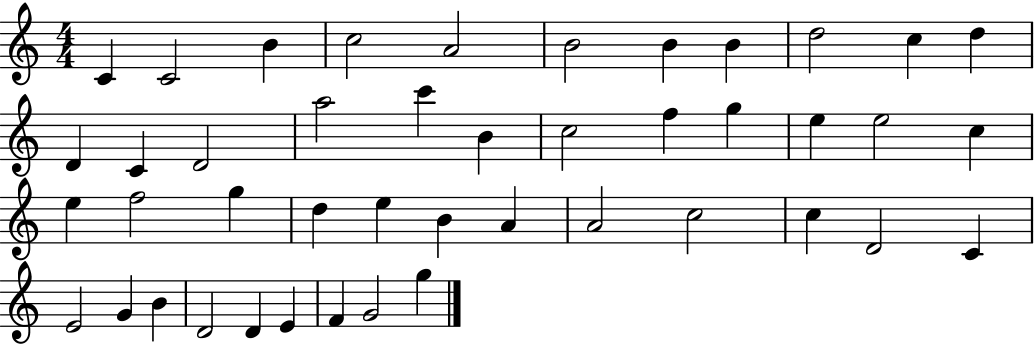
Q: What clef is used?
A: treble